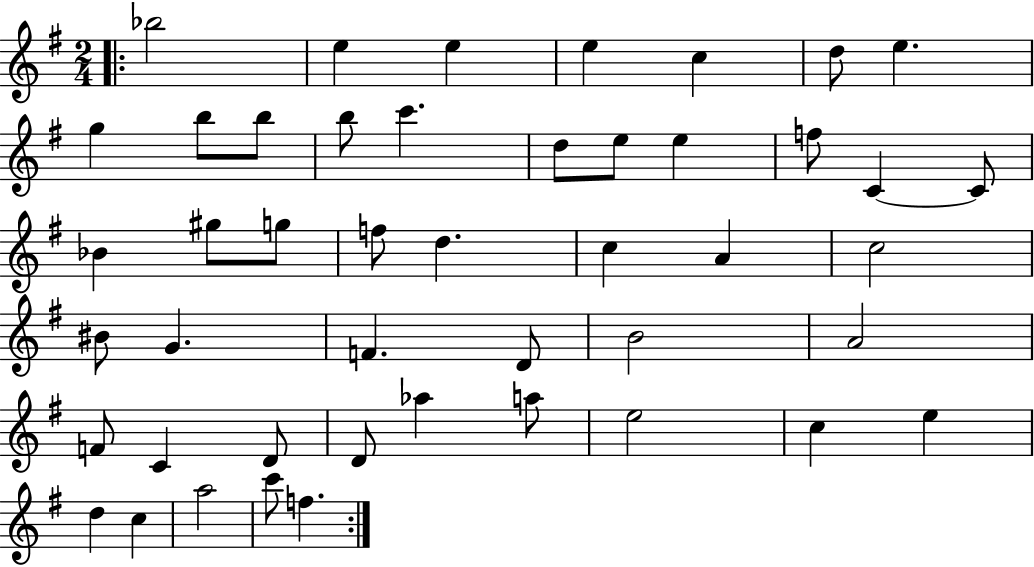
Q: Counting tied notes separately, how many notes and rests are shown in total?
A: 46